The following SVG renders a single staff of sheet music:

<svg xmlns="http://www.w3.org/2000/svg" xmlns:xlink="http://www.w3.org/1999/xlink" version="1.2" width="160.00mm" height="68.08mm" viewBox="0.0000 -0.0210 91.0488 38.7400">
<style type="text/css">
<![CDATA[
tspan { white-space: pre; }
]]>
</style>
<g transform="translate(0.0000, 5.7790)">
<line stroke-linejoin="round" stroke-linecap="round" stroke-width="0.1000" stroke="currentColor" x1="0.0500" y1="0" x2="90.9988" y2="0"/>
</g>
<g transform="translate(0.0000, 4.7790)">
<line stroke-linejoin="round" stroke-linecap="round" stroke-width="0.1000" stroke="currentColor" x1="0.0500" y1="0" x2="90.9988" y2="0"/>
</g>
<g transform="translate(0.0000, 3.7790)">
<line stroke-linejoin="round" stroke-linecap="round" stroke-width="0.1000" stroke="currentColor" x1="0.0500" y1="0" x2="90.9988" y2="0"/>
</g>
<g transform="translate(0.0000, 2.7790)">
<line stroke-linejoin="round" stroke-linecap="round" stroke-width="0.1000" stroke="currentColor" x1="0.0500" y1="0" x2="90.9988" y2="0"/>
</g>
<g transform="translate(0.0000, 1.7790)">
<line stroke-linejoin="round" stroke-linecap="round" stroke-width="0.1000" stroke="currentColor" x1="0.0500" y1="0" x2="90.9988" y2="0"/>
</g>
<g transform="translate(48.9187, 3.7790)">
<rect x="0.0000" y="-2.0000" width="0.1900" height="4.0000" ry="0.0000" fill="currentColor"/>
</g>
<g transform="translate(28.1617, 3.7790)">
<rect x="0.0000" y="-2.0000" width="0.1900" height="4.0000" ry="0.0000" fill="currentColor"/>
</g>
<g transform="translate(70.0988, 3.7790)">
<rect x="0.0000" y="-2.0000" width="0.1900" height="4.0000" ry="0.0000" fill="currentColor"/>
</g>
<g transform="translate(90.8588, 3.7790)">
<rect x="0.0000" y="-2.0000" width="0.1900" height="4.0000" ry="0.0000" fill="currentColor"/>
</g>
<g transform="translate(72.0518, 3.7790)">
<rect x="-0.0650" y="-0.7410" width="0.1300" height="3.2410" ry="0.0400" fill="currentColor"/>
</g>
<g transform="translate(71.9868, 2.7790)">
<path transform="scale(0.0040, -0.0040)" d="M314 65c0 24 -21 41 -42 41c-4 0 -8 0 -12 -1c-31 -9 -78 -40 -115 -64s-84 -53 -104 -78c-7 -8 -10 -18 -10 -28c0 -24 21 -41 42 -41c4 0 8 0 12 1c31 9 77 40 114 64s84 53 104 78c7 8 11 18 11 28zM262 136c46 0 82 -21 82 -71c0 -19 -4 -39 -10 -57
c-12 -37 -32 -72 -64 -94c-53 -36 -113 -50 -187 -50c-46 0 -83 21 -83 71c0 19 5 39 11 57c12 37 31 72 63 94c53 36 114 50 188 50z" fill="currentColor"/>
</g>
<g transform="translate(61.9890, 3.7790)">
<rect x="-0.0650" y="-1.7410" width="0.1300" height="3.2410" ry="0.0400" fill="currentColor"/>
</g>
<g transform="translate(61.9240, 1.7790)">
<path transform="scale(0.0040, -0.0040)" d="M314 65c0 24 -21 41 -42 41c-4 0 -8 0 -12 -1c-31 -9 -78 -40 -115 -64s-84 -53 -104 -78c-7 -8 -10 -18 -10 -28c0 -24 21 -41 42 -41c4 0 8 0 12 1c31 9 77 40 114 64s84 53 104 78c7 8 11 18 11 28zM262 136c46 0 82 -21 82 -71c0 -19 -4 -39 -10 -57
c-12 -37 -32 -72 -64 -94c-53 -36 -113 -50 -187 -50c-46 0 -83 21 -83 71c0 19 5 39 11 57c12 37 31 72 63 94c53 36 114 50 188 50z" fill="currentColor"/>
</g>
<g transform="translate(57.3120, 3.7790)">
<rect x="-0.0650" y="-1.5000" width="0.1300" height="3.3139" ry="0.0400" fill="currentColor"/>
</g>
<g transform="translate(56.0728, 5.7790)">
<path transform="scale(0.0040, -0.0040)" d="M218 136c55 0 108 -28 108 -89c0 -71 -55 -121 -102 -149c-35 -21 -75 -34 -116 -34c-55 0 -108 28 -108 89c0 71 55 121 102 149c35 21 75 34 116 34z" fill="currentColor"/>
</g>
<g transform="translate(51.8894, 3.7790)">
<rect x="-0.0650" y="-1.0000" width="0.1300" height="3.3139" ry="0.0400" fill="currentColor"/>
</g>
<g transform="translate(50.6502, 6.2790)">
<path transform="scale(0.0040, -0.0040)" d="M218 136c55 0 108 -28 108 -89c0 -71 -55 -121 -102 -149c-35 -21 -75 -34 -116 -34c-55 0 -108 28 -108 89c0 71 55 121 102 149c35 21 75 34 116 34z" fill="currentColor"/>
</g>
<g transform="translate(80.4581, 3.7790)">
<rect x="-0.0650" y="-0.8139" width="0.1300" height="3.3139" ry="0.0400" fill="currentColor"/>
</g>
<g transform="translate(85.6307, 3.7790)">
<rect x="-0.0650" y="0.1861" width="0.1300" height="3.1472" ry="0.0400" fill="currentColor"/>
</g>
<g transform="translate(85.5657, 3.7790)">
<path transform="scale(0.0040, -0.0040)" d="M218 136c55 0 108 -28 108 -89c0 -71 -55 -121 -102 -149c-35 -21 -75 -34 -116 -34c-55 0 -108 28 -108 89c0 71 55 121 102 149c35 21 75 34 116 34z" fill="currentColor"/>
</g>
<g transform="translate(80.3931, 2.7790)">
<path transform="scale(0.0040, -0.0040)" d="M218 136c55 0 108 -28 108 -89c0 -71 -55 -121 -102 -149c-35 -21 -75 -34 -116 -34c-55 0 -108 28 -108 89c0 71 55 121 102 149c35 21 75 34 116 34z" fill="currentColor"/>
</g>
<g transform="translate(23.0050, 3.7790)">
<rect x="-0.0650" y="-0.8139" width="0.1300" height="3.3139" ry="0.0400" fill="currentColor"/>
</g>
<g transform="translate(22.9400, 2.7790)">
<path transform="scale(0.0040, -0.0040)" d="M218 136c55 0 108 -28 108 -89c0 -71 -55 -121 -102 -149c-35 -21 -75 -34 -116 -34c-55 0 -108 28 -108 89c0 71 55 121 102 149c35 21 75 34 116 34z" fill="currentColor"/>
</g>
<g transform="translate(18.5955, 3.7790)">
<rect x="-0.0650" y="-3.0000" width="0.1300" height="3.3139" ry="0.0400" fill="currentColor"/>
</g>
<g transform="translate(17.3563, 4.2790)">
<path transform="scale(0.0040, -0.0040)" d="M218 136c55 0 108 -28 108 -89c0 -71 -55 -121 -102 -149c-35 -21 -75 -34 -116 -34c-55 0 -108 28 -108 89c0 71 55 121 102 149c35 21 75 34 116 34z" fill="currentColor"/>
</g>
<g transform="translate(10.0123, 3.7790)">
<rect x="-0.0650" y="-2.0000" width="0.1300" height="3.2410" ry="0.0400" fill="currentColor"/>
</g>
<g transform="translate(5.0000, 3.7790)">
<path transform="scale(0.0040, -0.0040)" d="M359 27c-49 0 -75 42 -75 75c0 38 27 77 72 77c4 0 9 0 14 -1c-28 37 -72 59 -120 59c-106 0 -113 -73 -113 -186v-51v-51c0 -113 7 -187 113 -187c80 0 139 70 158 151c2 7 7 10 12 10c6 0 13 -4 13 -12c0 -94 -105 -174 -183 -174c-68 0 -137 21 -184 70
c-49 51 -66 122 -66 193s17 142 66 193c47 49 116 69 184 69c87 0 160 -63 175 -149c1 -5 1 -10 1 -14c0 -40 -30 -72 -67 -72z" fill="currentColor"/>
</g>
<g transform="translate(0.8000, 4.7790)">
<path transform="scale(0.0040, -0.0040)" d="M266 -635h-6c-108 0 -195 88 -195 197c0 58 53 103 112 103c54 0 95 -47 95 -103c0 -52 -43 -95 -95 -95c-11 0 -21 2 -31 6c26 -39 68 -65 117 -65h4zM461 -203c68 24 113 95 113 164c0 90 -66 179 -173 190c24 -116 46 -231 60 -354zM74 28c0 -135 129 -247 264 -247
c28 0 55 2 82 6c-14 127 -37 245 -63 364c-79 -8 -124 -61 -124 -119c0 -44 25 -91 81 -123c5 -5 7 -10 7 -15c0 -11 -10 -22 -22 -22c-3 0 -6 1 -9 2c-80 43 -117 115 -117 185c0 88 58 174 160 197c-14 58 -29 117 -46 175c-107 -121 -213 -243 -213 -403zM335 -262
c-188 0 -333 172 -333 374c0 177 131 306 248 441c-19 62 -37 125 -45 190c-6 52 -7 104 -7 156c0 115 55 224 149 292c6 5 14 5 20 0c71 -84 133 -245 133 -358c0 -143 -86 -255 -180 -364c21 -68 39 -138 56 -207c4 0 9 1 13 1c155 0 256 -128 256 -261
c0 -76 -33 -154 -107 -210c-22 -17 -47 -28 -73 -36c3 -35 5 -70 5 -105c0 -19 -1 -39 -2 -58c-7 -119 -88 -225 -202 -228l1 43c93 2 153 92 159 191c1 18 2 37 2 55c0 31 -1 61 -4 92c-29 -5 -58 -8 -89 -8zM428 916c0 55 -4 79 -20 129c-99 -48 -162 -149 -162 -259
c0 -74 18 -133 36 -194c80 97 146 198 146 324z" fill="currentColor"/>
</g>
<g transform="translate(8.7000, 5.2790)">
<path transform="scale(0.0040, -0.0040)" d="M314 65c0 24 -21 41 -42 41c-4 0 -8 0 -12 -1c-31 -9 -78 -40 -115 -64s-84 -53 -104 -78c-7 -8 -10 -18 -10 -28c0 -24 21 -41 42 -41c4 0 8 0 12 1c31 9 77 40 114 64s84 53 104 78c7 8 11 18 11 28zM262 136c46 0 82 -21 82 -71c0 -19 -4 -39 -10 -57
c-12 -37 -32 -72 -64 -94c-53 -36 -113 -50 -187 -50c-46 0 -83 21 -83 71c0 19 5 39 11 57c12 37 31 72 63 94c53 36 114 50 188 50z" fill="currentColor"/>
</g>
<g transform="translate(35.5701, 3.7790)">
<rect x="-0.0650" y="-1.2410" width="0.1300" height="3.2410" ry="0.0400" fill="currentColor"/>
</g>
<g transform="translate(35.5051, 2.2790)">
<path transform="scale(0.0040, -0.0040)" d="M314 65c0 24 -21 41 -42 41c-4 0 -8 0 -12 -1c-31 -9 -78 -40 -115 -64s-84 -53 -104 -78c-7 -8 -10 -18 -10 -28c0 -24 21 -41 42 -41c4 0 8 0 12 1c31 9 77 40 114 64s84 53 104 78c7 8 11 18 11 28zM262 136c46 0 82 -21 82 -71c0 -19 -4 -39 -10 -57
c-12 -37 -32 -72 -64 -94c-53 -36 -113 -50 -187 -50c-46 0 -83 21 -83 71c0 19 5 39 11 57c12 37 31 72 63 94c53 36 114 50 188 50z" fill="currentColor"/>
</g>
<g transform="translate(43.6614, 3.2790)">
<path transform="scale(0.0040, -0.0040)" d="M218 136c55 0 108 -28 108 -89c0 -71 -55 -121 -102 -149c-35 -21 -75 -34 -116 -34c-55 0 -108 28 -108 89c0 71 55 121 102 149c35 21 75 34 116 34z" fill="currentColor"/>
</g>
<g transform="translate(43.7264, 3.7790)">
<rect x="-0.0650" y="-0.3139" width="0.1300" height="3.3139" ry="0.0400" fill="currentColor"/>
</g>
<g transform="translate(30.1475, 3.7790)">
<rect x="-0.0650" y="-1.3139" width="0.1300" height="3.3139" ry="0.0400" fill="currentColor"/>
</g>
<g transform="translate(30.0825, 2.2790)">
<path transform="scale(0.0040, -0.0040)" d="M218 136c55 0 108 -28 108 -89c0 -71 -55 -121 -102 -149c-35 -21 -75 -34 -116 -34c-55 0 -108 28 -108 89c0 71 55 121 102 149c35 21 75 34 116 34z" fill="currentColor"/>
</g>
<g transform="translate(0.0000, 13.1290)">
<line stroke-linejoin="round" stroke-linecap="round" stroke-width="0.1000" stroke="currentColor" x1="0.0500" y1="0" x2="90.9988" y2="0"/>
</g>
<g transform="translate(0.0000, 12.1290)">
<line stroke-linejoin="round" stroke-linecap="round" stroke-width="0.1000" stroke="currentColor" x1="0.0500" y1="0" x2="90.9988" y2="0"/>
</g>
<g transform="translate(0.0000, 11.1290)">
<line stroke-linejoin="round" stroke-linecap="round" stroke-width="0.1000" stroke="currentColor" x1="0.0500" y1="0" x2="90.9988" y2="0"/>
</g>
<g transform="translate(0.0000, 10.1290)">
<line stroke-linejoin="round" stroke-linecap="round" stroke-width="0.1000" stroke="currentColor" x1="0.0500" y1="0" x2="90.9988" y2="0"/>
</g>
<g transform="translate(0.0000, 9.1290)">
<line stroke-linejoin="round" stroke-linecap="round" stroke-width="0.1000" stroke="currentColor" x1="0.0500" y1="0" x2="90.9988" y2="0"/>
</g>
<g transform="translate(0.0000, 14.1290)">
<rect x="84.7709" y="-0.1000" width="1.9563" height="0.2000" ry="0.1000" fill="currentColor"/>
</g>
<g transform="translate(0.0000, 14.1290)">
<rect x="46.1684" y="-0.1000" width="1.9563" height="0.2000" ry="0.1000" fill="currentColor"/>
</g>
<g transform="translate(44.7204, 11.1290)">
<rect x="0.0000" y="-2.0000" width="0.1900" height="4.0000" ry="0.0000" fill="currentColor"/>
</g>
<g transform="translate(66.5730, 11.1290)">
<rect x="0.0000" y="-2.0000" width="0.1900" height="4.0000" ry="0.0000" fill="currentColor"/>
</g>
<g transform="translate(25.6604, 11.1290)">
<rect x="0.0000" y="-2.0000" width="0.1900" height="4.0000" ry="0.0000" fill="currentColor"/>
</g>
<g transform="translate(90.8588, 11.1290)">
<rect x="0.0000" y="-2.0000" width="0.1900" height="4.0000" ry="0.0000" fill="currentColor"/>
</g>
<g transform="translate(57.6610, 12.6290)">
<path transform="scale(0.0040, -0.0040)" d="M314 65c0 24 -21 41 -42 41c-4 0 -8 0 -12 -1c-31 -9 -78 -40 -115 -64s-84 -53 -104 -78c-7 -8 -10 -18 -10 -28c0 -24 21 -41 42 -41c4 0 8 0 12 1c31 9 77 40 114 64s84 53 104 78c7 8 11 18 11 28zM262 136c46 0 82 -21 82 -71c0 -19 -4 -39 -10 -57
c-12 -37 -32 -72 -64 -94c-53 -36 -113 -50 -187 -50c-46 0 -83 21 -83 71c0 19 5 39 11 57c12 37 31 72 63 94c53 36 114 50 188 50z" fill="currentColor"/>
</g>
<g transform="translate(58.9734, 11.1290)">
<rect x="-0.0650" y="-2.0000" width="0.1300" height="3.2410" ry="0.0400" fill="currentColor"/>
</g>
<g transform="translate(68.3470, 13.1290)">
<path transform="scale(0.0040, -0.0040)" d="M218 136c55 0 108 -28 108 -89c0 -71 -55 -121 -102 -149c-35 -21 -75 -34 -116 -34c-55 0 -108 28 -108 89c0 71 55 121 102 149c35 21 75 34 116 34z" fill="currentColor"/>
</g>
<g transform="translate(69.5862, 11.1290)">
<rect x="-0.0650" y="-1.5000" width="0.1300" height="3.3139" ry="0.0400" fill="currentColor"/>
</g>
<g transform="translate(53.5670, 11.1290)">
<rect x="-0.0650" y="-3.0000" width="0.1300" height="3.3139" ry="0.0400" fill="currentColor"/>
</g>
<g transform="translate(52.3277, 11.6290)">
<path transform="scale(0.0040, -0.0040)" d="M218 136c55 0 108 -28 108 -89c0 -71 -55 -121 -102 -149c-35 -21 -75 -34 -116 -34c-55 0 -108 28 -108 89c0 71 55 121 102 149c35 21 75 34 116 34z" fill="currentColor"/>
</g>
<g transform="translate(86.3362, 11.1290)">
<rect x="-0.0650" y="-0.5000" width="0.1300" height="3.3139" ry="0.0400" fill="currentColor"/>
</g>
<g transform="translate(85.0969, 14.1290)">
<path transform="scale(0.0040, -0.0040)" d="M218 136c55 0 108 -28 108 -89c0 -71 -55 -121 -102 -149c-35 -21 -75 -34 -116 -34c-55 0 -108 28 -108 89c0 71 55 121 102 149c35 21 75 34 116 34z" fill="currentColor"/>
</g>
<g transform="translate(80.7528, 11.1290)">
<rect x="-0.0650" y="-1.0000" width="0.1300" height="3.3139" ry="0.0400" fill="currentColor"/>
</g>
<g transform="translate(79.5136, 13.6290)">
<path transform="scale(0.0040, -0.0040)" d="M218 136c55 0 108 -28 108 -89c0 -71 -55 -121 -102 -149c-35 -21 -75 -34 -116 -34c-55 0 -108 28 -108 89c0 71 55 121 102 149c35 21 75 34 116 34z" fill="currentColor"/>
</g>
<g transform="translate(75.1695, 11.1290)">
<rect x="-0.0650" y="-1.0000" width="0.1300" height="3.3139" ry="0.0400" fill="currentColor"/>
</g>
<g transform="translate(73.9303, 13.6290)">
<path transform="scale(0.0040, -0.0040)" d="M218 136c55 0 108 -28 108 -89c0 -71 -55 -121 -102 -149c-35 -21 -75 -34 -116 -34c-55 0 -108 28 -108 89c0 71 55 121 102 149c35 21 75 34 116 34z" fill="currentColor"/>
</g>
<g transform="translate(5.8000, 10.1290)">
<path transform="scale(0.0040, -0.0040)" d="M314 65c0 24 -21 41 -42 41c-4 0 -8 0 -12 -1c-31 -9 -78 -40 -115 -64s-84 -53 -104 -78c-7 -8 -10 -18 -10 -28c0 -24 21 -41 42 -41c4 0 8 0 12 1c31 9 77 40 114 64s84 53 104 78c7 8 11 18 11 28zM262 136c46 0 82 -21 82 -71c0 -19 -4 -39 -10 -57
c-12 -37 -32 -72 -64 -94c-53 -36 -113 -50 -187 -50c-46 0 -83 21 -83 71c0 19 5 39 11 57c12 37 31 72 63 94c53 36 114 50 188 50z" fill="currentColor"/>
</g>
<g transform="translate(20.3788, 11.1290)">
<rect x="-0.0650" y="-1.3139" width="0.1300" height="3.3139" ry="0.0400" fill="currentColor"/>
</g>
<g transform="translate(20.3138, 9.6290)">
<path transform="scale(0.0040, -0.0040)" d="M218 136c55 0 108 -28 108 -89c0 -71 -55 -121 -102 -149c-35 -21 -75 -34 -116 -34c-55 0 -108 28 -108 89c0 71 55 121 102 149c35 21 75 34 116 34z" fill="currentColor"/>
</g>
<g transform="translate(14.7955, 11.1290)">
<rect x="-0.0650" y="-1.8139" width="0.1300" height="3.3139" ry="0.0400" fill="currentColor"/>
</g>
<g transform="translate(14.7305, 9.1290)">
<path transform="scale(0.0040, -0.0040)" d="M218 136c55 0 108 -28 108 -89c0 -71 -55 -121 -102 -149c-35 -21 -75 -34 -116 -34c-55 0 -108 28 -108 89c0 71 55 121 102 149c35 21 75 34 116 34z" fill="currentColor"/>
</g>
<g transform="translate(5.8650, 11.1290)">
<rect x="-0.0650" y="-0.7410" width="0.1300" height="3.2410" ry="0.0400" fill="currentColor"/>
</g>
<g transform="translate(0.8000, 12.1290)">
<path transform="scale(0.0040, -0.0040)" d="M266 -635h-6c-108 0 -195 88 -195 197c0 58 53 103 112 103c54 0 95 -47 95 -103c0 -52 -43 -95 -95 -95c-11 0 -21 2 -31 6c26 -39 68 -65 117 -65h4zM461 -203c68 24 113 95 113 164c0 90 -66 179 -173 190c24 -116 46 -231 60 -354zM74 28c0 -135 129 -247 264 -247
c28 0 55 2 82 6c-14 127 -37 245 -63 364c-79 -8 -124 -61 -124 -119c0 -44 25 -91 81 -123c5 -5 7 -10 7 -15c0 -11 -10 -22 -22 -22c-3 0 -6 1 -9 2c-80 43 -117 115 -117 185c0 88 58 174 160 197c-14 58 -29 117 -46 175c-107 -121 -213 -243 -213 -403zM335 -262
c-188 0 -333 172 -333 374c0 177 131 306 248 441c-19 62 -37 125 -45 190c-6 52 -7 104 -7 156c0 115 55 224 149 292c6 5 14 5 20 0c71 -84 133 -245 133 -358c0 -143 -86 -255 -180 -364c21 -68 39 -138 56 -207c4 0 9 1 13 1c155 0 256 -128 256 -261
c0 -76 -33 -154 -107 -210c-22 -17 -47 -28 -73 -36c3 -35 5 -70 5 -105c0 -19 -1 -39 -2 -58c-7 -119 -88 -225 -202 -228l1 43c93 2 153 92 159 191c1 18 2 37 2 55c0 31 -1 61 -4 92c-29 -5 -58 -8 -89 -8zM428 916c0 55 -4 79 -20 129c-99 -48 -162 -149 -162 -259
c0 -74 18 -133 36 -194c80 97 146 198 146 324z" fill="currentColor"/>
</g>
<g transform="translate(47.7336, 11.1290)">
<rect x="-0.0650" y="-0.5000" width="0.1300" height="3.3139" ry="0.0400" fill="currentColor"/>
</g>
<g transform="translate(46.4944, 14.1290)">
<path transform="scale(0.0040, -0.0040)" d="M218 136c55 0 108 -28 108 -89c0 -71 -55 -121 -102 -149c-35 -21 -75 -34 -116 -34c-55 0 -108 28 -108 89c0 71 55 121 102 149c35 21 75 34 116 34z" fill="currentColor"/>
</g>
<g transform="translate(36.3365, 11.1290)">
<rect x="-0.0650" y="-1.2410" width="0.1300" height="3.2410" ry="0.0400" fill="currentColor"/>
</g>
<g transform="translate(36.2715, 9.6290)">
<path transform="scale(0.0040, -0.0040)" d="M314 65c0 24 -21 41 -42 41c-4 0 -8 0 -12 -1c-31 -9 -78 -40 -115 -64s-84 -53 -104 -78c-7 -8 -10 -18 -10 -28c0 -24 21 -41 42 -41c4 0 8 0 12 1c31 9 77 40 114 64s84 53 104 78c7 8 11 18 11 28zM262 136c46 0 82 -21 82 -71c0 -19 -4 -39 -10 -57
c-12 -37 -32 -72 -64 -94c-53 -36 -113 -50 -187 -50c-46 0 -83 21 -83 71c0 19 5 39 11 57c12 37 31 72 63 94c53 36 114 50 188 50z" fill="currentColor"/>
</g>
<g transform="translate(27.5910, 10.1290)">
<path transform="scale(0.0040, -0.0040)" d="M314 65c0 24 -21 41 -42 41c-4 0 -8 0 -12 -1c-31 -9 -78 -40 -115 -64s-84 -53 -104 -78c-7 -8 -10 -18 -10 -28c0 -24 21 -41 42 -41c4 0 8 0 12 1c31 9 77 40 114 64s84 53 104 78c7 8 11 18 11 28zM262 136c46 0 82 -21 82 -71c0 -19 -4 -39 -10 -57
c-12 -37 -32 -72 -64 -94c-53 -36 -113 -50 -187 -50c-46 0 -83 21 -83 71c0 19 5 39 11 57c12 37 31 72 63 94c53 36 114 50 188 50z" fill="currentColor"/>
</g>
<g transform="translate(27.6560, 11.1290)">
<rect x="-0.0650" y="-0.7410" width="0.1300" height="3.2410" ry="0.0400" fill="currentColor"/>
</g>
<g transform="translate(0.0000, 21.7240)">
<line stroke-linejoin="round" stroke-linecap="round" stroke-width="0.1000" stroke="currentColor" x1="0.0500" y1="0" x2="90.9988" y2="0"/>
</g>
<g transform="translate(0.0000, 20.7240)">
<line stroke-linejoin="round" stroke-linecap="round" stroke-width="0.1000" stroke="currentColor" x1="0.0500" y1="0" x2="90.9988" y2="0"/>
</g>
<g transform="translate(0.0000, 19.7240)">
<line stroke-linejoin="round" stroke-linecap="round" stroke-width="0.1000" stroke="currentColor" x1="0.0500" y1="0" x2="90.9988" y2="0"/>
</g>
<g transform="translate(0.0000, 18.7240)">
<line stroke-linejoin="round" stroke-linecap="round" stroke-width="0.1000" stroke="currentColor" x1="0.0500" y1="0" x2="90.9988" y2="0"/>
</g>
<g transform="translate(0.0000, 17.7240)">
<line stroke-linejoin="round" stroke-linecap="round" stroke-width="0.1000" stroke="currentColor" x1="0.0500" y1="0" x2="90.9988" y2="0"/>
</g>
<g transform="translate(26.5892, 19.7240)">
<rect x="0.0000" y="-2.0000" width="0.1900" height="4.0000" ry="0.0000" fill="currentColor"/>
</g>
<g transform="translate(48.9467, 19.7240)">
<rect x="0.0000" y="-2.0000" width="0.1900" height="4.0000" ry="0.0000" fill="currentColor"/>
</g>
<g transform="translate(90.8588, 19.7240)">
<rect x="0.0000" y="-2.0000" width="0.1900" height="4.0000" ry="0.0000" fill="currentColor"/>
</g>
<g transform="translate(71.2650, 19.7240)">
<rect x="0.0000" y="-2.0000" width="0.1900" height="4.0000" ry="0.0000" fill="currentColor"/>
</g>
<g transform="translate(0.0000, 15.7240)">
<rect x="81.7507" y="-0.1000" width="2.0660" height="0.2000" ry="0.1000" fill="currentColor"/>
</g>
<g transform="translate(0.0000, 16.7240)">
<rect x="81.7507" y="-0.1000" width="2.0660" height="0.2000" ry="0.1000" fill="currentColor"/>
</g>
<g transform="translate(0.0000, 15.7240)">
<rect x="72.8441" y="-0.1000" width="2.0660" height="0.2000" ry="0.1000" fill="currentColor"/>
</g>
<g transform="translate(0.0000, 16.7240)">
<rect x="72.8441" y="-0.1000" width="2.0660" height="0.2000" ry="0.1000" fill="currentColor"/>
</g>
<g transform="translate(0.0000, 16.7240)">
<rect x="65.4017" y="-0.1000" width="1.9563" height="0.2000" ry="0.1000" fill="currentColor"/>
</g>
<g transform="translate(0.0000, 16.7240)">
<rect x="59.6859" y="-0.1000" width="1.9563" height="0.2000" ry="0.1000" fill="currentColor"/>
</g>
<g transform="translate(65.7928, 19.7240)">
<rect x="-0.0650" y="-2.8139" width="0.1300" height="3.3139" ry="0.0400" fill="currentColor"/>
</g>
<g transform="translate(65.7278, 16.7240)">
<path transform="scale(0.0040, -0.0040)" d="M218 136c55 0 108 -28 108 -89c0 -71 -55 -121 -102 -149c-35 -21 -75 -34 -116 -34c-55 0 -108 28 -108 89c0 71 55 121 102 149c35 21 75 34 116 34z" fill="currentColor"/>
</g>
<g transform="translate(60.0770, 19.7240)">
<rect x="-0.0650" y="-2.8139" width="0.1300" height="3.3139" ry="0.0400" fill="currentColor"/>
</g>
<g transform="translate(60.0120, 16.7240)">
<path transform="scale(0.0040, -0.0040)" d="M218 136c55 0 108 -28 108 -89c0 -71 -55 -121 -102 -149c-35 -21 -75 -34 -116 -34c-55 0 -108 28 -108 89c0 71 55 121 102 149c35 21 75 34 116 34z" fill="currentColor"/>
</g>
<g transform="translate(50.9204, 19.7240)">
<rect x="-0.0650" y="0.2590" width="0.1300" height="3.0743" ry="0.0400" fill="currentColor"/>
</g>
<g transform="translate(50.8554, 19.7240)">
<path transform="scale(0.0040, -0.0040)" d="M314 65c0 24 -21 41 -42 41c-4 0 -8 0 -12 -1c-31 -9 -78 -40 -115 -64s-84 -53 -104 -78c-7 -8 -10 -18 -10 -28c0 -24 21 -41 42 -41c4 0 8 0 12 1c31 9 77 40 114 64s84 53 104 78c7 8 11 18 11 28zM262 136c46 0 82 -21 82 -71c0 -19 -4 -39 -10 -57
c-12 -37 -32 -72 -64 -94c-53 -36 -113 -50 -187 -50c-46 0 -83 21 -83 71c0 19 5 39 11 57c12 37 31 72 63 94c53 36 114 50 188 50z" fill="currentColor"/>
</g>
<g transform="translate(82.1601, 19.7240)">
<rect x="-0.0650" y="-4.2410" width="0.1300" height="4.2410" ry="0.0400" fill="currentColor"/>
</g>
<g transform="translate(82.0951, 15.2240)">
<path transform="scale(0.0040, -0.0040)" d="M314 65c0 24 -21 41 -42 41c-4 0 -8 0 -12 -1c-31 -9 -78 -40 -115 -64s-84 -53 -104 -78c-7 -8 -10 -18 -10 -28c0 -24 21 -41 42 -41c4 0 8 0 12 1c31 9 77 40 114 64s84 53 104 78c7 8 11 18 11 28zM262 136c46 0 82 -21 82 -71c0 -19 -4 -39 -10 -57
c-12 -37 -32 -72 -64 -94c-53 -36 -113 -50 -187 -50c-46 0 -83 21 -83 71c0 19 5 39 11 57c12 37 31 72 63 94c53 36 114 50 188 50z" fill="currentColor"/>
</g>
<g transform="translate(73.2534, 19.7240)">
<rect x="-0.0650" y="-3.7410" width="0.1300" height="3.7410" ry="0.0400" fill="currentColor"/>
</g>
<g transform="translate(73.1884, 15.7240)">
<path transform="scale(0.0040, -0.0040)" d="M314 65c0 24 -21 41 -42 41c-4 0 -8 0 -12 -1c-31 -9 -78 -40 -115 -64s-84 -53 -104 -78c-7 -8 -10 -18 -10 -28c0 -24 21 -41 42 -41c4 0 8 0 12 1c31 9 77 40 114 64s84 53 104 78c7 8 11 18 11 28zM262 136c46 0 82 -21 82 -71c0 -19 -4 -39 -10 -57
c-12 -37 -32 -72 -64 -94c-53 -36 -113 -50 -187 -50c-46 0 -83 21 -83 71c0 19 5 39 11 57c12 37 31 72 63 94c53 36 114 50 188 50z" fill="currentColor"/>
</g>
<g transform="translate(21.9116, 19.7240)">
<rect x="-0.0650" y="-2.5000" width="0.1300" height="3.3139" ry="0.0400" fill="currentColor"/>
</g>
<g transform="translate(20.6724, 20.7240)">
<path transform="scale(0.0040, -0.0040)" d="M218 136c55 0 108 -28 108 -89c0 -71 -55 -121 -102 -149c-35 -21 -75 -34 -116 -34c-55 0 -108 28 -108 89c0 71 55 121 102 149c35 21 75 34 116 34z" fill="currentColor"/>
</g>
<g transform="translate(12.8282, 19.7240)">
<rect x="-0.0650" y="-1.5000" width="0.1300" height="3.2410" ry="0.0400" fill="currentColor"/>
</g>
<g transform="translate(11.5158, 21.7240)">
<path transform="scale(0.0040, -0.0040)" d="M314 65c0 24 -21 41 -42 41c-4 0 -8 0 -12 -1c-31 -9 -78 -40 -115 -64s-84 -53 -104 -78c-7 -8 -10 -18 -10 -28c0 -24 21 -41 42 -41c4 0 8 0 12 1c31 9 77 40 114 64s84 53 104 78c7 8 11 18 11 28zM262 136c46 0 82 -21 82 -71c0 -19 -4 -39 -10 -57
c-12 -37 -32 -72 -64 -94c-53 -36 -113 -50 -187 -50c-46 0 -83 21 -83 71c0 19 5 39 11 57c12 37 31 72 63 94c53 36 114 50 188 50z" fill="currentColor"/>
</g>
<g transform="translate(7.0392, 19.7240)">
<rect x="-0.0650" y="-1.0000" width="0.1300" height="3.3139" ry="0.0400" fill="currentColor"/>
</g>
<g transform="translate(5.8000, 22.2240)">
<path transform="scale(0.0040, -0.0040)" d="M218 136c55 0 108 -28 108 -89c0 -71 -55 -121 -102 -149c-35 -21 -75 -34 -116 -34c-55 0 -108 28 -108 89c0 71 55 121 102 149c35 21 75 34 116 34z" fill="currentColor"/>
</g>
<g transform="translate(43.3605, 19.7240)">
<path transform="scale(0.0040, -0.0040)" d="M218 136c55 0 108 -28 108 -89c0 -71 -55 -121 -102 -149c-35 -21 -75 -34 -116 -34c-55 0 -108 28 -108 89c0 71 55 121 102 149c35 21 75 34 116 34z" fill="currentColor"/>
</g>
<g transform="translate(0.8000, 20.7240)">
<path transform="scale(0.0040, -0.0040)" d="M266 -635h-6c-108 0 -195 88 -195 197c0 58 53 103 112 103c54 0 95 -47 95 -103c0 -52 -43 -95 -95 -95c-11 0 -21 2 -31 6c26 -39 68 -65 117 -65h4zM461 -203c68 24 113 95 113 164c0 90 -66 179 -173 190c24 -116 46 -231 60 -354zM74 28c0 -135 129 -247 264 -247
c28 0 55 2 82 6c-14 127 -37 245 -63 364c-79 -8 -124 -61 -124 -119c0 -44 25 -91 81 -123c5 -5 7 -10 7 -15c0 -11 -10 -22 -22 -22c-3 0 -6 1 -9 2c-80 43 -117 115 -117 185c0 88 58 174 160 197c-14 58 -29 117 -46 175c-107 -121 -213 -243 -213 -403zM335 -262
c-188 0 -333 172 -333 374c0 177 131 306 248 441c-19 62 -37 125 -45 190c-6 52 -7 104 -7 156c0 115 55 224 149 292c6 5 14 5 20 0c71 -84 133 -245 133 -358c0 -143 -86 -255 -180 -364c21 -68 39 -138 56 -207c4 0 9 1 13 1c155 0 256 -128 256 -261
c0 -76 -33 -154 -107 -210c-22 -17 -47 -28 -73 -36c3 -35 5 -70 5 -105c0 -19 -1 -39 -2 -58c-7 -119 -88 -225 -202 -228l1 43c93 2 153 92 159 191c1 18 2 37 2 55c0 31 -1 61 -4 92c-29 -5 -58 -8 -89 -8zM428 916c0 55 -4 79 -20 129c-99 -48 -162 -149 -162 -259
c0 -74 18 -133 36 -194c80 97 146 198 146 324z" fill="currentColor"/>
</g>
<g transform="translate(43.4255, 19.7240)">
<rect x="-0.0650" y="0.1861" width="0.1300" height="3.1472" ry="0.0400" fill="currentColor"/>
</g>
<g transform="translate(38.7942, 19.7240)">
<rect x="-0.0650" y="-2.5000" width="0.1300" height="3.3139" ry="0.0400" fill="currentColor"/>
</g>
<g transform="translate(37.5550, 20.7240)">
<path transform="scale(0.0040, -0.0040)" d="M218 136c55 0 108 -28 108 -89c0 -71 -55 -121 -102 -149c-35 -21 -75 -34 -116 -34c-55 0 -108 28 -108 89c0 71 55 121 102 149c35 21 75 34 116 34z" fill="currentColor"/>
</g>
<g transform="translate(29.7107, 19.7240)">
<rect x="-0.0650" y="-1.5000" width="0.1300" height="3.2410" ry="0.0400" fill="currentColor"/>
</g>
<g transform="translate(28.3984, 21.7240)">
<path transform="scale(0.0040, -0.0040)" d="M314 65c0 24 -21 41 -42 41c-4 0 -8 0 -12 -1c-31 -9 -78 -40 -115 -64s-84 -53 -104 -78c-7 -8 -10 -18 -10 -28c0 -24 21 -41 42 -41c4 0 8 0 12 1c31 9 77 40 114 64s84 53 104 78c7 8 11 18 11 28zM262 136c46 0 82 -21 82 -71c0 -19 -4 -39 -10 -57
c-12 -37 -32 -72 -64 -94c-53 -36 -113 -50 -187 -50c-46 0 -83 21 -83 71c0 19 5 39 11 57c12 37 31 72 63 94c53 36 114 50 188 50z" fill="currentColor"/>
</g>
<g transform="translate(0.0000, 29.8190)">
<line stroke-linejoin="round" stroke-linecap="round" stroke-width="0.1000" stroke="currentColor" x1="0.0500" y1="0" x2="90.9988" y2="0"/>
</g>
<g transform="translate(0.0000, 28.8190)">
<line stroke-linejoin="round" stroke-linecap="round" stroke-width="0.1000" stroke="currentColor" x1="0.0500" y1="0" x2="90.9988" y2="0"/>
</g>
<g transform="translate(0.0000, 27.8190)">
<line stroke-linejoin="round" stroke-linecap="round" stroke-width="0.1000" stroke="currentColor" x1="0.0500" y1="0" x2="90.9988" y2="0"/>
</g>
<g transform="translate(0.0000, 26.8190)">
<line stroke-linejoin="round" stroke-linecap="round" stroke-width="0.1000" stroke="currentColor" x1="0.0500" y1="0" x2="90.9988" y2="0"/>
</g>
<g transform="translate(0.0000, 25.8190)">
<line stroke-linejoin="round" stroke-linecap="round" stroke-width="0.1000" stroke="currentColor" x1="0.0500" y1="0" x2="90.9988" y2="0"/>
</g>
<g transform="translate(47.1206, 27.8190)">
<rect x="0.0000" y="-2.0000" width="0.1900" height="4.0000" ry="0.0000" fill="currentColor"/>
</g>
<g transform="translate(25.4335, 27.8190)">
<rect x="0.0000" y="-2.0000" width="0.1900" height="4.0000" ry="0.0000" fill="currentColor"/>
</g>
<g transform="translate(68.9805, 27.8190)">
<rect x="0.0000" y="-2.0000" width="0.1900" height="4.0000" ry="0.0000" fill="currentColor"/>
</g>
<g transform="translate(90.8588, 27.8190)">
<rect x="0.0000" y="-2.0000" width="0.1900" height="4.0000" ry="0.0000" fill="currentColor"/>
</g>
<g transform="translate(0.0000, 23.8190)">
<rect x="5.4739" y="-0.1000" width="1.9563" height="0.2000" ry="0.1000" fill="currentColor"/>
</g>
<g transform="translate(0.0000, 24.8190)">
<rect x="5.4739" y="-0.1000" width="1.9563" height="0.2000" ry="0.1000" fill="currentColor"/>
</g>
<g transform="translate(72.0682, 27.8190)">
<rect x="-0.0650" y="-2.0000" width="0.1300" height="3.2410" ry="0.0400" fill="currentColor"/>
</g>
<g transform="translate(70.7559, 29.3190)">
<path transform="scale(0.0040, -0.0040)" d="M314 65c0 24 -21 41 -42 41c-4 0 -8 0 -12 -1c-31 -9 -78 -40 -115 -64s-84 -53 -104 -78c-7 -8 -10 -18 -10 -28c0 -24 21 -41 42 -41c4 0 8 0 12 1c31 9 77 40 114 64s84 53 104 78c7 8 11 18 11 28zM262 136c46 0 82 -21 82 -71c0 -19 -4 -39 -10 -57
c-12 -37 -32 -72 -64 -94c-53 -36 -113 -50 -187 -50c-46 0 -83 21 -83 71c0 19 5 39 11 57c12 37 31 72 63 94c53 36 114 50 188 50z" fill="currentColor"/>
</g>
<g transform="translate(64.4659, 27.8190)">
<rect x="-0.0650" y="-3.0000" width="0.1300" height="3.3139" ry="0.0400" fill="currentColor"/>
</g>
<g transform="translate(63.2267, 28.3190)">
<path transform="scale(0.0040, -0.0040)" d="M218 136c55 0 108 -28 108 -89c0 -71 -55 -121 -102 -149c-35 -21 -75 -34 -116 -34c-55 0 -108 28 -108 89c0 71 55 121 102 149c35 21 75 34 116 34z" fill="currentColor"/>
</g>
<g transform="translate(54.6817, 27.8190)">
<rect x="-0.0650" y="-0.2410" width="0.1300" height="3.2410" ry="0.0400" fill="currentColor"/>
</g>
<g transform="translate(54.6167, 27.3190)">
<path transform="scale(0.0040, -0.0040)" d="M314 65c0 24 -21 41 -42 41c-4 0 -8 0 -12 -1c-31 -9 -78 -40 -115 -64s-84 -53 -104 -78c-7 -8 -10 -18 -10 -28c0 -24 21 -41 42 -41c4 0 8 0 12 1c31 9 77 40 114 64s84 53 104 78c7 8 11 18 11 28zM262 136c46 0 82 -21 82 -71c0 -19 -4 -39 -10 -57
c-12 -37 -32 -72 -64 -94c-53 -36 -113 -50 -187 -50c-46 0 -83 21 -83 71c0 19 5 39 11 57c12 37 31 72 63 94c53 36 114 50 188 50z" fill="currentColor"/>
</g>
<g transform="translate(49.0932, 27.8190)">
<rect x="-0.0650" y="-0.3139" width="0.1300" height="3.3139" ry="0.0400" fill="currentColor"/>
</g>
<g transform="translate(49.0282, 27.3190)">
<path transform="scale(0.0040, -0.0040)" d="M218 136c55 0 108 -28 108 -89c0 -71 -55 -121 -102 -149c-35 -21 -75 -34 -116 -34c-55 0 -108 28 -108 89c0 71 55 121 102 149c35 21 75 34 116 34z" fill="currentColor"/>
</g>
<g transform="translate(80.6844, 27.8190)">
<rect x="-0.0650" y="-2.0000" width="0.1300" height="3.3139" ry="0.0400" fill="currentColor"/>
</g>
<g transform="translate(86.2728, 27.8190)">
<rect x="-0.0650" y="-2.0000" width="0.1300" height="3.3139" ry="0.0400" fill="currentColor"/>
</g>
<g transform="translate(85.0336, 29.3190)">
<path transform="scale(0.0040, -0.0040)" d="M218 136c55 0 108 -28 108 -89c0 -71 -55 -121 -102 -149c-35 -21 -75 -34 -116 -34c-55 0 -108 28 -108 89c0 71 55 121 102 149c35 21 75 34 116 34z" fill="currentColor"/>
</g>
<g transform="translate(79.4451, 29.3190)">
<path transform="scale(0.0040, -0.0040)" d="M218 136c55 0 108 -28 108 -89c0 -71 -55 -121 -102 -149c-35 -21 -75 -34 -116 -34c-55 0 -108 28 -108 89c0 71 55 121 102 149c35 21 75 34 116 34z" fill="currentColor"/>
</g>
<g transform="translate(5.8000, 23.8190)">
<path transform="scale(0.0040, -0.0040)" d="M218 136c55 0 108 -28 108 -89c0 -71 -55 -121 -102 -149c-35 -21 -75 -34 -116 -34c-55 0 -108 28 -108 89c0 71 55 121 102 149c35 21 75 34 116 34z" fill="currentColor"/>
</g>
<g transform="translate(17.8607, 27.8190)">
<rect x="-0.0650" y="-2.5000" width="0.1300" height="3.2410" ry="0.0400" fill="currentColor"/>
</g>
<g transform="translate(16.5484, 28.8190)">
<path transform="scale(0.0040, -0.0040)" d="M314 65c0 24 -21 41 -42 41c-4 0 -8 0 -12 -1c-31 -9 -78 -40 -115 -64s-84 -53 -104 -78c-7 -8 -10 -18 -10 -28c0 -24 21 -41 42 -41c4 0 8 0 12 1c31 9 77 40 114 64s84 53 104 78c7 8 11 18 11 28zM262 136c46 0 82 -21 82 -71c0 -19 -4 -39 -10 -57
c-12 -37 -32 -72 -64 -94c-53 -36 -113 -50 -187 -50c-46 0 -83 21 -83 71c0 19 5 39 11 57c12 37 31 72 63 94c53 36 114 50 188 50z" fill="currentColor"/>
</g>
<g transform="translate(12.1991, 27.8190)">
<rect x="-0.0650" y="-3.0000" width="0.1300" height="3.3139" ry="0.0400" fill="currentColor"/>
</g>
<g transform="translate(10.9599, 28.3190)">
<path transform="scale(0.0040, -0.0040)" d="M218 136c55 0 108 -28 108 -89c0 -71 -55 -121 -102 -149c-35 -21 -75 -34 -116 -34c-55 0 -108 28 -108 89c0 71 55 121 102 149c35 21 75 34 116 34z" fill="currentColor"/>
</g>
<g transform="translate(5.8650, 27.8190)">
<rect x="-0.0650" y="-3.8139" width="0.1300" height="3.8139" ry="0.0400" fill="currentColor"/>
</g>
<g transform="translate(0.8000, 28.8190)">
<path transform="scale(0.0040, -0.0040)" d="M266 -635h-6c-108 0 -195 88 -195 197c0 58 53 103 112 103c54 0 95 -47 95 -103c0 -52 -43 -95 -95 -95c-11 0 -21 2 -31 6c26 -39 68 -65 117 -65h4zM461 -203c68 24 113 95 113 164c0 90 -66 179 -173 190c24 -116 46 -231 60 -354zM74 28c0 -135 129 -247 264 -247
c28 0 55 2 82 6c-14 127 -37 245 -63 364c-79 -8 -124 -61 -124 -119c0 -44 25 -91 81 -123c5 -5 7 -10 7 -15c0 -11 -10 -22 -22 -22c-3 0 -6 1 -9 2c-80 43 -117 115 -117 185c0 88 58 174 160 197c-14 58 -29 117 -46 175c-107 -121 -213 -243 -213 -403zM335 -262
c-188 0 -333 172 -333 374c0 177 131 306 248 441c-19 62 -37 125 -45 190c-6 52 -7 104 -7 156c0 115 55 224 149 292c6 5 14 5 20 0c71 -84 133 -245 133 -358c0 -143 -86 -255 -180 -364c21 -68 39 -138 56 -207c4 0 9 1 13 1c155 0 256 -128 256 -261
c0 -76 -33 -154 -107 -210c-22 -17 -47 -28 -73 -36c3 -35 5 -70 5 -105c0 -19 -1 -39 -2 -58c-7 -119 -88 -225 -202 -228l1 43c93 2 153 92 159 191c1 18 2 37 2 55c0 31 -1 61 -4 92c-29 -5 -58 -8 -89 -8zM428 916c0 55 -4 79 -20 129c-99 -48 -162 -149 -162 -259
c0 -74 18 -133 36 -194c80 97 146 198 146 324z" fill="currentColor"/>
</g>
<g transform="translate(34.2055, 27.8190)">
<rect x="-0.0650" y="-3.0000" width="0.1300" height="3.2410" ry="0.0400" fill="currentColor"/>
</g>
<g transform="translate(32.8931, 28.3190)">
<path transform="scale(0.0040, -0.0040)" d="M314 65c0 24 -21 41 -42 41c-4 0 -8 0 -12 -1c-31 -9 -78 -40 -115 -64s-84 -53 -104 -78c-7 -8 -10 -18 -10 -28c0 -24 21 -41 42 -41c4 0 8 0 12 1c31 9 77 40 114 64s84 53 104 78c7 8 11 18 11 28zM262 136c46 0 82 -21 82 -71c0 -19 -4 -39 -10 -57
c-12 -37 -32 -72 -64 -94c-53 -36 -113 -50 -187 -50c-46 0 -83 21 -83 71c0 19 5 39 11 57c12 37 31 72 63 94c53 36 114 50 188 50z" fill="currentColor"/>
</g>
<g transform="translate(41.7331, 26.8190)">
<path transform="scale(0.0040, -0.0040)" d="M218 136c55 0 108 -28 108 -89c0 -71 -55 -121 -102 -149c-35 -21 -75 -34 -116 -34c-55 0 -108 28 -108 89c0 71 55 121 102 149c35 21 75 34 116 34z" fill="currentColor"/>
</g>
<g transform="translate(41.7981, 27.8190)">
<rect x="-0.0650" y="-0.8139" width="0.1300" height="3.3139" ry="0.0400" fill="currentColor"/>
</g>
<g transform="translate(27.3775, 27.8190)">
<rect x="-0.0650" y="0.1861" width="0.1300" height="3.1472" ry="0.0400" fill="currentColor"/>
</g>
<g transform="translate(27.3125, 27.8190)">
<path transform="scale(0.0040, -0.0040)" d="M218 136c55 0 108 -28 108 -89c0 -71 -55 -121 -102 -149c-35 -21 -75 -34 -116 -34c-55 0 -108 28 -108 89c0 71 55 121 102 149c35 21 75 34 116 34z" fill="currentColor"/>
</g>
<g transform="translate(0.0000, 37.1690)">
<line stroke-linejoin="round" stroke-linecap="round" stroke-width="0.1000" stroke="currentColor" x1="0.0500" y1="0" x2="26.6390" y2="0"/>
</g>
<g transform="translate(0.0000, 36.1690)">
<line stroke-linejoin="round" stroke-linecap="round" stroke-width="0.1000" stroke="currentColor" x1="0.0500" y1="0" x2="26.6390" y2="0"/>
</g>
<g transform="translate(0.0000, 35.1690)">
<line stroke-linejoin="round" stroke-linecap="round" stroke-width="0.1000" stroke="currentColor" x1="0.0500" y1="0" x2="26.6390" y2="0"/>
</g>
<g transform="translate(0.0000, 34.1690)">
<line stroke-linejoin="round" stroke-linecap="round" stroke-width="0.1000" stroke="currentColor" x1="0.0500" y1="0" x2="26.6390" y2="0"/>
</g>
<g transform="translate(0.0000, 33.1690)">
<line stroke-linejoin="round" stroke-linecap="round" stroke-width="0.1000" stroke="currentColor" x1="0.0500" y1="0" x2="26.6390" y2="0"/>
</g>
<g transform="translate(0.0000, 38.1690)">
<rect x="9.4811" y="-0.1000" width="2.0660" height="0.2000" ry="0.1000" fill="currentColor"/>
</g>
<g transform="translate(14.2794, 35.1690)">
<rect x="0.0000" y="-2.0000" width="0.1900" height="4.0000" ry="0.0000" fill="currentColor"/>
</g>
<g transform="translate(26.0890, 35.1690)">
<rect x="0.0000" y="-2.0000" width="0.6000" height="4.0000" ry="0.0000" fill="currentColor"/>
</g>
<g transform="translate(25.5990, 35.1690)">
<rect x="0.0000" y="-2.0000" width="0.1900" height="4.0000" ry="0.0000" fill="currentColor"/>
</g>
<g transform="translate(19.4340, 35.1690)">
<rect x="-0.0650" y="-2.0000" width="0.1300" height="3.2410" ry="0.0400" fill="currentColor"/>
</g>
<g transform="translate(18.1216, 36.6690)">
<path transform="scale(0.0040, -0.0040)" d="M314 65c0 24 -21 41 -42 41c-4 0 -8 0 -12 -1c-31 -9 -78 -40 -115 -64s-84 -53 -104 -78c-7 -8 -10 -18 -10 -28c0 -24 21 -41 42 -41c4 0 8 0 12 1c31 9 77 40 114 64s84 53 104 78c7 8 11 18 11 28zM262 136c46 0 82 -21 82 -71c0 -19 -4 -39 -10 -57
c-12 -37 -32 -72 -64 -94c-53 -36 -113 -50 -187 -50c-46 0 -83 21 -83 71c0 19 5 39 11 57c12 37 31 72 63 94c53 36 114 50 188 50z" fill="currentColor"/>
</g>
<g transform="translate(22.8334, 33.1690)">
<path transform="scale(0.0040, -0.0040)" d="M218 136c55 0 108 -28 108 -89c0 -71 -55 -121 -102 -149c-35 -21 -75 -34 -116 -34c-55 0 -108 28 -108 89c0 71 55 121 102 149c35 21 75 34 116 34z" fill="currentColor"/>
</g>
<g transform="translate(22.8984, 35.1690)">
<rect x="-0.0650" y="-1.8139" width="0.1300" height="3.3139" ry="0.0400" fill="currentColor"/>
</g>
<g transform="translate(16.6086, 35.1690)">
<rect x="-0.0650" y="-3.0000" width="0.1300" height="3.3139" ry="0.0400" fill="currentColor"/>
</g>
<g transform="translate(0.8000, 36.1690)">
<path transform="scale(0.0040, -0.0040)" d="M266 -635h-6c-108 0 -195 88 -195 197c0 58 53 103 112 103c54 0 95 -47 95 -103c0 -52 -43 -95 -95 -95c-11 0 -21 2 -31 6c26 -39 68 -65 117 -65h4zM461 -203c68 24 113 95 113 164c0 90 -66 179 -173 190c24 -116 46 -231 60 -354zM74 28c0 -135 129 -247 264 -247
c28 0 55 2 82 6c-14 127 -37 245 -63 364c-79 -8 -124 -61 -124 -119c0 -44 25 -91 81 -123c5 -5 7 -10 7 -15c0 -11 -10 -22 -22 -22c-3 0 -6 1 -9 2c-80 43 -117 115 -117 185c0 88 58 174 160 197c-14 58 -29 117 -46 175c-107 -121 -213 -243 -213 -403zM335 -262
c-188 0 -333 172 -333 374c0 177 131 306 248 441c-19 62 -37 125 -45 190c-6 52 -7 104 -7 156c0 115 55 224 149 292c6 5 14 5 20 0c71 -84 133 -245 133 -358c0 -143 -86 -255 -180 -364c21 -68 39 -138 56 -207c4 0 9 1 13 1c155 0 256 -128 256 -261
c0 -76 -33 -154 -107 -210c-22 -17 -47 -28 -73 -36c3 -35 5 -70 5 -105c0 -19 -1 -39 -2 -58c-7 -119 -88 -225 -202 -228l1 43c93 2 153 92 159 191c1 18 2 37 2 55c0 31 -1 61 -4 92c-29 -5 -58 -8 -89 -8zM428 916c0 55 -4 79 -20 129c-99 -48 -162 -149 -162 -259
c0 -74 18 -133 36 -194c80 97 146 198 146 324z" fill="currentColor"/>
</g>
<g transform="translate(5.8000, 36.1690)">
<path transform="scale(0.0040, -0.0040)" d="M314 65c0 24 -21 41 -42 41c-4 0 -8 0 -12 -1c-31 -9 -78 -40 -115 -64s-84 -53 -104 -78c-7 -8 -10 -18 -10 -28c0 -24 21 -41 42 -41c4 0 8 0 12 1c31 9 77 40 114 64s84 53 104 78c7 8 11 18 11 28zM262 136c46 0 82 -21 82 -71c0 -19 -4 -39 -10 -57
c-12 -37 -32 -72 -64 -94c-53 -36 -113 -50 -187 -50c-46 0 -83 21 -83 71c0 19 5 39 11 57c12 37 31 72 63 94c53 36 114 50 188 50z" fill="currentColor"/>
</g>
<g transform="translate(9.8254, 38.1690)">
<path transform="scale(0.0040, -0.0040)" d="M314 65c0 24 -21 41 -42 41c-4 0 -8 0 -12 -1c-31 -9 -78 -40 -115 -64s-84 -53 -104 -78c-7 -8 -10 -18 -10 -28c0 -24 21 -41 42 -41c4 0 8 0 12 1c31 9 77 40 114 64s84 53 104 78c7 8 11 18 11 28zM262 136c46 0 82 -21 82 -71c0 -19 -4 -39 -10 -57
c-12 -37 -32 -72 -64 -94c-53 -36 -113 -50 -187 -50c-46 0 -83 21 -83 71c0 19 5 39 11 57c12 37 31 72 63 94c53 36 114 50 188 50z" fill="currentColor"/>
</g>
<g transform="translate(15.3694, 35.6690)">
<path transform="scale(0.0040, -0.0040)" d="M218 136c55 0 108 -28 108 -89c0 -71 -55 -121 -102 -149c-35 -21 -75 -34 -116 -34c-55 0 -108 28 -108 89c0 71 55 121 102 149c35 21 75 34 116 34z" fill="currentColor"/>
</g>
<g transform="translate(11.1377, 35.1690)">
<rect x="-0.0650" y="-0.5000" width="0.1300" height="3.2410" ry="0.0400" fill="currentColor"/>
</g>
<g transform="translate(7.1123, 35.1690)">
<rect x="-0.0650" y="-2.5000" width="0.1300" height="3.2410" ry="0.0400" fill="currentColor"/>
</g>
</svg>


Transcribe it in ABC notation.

X:1
T:
M:C
L:1/8
K:C
F4 A2 d2 | e2 e4 c2 | D2 E2 f4 | d4 d2 B2 |
d4 f2 e2 | d4 e4 | C2 A2 F4 | E2 D2 D2 C2 |
D2 E4 G2 | E4 G2 B2 | B4 a2 a2 | c'4 d'4 |
c'2 A2 G4 | B2 A4 d2 | c2 c4 A2 | F4 F2 F2 |
G4 C4 | A2 F4 f2 |]